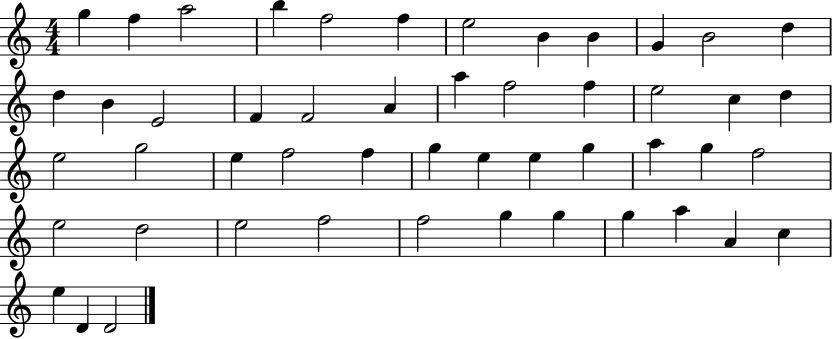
{
  \clef treble
  \numericTimeSignature
  \time 4/4
  \key c \major
  g''4 f''4 a''2 | b''4 f''2 f''4 | e''2 b'4 b'4 | g'4 b'2 d''4 | \break d''4 b'4 e'2 | f'4 f'2 a'4 | a''4 f''2 f''4 | e''2 c''4 d''4 | \break e''2 g''2 | e''4 f''2 f''4 | g''4 e''4 e''4 g''4 | a''4 g''4 f''2 | \break e''2 d''2 | e''2 f''2 | f''2 g''4 g''4 | g''4 a''4 a'4 c''4 | \break e''4 d'4 d'2 | \bar "|."
}